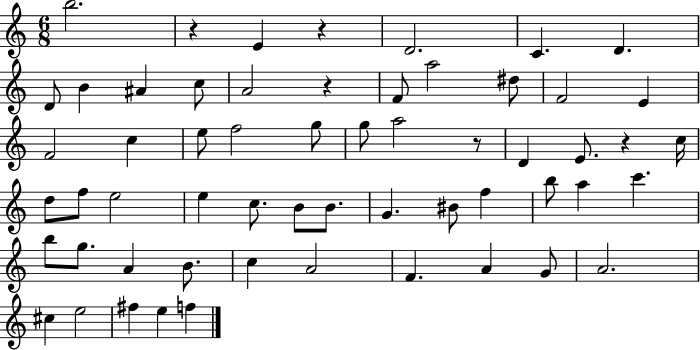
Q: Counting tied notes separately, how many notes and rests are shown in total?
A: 58